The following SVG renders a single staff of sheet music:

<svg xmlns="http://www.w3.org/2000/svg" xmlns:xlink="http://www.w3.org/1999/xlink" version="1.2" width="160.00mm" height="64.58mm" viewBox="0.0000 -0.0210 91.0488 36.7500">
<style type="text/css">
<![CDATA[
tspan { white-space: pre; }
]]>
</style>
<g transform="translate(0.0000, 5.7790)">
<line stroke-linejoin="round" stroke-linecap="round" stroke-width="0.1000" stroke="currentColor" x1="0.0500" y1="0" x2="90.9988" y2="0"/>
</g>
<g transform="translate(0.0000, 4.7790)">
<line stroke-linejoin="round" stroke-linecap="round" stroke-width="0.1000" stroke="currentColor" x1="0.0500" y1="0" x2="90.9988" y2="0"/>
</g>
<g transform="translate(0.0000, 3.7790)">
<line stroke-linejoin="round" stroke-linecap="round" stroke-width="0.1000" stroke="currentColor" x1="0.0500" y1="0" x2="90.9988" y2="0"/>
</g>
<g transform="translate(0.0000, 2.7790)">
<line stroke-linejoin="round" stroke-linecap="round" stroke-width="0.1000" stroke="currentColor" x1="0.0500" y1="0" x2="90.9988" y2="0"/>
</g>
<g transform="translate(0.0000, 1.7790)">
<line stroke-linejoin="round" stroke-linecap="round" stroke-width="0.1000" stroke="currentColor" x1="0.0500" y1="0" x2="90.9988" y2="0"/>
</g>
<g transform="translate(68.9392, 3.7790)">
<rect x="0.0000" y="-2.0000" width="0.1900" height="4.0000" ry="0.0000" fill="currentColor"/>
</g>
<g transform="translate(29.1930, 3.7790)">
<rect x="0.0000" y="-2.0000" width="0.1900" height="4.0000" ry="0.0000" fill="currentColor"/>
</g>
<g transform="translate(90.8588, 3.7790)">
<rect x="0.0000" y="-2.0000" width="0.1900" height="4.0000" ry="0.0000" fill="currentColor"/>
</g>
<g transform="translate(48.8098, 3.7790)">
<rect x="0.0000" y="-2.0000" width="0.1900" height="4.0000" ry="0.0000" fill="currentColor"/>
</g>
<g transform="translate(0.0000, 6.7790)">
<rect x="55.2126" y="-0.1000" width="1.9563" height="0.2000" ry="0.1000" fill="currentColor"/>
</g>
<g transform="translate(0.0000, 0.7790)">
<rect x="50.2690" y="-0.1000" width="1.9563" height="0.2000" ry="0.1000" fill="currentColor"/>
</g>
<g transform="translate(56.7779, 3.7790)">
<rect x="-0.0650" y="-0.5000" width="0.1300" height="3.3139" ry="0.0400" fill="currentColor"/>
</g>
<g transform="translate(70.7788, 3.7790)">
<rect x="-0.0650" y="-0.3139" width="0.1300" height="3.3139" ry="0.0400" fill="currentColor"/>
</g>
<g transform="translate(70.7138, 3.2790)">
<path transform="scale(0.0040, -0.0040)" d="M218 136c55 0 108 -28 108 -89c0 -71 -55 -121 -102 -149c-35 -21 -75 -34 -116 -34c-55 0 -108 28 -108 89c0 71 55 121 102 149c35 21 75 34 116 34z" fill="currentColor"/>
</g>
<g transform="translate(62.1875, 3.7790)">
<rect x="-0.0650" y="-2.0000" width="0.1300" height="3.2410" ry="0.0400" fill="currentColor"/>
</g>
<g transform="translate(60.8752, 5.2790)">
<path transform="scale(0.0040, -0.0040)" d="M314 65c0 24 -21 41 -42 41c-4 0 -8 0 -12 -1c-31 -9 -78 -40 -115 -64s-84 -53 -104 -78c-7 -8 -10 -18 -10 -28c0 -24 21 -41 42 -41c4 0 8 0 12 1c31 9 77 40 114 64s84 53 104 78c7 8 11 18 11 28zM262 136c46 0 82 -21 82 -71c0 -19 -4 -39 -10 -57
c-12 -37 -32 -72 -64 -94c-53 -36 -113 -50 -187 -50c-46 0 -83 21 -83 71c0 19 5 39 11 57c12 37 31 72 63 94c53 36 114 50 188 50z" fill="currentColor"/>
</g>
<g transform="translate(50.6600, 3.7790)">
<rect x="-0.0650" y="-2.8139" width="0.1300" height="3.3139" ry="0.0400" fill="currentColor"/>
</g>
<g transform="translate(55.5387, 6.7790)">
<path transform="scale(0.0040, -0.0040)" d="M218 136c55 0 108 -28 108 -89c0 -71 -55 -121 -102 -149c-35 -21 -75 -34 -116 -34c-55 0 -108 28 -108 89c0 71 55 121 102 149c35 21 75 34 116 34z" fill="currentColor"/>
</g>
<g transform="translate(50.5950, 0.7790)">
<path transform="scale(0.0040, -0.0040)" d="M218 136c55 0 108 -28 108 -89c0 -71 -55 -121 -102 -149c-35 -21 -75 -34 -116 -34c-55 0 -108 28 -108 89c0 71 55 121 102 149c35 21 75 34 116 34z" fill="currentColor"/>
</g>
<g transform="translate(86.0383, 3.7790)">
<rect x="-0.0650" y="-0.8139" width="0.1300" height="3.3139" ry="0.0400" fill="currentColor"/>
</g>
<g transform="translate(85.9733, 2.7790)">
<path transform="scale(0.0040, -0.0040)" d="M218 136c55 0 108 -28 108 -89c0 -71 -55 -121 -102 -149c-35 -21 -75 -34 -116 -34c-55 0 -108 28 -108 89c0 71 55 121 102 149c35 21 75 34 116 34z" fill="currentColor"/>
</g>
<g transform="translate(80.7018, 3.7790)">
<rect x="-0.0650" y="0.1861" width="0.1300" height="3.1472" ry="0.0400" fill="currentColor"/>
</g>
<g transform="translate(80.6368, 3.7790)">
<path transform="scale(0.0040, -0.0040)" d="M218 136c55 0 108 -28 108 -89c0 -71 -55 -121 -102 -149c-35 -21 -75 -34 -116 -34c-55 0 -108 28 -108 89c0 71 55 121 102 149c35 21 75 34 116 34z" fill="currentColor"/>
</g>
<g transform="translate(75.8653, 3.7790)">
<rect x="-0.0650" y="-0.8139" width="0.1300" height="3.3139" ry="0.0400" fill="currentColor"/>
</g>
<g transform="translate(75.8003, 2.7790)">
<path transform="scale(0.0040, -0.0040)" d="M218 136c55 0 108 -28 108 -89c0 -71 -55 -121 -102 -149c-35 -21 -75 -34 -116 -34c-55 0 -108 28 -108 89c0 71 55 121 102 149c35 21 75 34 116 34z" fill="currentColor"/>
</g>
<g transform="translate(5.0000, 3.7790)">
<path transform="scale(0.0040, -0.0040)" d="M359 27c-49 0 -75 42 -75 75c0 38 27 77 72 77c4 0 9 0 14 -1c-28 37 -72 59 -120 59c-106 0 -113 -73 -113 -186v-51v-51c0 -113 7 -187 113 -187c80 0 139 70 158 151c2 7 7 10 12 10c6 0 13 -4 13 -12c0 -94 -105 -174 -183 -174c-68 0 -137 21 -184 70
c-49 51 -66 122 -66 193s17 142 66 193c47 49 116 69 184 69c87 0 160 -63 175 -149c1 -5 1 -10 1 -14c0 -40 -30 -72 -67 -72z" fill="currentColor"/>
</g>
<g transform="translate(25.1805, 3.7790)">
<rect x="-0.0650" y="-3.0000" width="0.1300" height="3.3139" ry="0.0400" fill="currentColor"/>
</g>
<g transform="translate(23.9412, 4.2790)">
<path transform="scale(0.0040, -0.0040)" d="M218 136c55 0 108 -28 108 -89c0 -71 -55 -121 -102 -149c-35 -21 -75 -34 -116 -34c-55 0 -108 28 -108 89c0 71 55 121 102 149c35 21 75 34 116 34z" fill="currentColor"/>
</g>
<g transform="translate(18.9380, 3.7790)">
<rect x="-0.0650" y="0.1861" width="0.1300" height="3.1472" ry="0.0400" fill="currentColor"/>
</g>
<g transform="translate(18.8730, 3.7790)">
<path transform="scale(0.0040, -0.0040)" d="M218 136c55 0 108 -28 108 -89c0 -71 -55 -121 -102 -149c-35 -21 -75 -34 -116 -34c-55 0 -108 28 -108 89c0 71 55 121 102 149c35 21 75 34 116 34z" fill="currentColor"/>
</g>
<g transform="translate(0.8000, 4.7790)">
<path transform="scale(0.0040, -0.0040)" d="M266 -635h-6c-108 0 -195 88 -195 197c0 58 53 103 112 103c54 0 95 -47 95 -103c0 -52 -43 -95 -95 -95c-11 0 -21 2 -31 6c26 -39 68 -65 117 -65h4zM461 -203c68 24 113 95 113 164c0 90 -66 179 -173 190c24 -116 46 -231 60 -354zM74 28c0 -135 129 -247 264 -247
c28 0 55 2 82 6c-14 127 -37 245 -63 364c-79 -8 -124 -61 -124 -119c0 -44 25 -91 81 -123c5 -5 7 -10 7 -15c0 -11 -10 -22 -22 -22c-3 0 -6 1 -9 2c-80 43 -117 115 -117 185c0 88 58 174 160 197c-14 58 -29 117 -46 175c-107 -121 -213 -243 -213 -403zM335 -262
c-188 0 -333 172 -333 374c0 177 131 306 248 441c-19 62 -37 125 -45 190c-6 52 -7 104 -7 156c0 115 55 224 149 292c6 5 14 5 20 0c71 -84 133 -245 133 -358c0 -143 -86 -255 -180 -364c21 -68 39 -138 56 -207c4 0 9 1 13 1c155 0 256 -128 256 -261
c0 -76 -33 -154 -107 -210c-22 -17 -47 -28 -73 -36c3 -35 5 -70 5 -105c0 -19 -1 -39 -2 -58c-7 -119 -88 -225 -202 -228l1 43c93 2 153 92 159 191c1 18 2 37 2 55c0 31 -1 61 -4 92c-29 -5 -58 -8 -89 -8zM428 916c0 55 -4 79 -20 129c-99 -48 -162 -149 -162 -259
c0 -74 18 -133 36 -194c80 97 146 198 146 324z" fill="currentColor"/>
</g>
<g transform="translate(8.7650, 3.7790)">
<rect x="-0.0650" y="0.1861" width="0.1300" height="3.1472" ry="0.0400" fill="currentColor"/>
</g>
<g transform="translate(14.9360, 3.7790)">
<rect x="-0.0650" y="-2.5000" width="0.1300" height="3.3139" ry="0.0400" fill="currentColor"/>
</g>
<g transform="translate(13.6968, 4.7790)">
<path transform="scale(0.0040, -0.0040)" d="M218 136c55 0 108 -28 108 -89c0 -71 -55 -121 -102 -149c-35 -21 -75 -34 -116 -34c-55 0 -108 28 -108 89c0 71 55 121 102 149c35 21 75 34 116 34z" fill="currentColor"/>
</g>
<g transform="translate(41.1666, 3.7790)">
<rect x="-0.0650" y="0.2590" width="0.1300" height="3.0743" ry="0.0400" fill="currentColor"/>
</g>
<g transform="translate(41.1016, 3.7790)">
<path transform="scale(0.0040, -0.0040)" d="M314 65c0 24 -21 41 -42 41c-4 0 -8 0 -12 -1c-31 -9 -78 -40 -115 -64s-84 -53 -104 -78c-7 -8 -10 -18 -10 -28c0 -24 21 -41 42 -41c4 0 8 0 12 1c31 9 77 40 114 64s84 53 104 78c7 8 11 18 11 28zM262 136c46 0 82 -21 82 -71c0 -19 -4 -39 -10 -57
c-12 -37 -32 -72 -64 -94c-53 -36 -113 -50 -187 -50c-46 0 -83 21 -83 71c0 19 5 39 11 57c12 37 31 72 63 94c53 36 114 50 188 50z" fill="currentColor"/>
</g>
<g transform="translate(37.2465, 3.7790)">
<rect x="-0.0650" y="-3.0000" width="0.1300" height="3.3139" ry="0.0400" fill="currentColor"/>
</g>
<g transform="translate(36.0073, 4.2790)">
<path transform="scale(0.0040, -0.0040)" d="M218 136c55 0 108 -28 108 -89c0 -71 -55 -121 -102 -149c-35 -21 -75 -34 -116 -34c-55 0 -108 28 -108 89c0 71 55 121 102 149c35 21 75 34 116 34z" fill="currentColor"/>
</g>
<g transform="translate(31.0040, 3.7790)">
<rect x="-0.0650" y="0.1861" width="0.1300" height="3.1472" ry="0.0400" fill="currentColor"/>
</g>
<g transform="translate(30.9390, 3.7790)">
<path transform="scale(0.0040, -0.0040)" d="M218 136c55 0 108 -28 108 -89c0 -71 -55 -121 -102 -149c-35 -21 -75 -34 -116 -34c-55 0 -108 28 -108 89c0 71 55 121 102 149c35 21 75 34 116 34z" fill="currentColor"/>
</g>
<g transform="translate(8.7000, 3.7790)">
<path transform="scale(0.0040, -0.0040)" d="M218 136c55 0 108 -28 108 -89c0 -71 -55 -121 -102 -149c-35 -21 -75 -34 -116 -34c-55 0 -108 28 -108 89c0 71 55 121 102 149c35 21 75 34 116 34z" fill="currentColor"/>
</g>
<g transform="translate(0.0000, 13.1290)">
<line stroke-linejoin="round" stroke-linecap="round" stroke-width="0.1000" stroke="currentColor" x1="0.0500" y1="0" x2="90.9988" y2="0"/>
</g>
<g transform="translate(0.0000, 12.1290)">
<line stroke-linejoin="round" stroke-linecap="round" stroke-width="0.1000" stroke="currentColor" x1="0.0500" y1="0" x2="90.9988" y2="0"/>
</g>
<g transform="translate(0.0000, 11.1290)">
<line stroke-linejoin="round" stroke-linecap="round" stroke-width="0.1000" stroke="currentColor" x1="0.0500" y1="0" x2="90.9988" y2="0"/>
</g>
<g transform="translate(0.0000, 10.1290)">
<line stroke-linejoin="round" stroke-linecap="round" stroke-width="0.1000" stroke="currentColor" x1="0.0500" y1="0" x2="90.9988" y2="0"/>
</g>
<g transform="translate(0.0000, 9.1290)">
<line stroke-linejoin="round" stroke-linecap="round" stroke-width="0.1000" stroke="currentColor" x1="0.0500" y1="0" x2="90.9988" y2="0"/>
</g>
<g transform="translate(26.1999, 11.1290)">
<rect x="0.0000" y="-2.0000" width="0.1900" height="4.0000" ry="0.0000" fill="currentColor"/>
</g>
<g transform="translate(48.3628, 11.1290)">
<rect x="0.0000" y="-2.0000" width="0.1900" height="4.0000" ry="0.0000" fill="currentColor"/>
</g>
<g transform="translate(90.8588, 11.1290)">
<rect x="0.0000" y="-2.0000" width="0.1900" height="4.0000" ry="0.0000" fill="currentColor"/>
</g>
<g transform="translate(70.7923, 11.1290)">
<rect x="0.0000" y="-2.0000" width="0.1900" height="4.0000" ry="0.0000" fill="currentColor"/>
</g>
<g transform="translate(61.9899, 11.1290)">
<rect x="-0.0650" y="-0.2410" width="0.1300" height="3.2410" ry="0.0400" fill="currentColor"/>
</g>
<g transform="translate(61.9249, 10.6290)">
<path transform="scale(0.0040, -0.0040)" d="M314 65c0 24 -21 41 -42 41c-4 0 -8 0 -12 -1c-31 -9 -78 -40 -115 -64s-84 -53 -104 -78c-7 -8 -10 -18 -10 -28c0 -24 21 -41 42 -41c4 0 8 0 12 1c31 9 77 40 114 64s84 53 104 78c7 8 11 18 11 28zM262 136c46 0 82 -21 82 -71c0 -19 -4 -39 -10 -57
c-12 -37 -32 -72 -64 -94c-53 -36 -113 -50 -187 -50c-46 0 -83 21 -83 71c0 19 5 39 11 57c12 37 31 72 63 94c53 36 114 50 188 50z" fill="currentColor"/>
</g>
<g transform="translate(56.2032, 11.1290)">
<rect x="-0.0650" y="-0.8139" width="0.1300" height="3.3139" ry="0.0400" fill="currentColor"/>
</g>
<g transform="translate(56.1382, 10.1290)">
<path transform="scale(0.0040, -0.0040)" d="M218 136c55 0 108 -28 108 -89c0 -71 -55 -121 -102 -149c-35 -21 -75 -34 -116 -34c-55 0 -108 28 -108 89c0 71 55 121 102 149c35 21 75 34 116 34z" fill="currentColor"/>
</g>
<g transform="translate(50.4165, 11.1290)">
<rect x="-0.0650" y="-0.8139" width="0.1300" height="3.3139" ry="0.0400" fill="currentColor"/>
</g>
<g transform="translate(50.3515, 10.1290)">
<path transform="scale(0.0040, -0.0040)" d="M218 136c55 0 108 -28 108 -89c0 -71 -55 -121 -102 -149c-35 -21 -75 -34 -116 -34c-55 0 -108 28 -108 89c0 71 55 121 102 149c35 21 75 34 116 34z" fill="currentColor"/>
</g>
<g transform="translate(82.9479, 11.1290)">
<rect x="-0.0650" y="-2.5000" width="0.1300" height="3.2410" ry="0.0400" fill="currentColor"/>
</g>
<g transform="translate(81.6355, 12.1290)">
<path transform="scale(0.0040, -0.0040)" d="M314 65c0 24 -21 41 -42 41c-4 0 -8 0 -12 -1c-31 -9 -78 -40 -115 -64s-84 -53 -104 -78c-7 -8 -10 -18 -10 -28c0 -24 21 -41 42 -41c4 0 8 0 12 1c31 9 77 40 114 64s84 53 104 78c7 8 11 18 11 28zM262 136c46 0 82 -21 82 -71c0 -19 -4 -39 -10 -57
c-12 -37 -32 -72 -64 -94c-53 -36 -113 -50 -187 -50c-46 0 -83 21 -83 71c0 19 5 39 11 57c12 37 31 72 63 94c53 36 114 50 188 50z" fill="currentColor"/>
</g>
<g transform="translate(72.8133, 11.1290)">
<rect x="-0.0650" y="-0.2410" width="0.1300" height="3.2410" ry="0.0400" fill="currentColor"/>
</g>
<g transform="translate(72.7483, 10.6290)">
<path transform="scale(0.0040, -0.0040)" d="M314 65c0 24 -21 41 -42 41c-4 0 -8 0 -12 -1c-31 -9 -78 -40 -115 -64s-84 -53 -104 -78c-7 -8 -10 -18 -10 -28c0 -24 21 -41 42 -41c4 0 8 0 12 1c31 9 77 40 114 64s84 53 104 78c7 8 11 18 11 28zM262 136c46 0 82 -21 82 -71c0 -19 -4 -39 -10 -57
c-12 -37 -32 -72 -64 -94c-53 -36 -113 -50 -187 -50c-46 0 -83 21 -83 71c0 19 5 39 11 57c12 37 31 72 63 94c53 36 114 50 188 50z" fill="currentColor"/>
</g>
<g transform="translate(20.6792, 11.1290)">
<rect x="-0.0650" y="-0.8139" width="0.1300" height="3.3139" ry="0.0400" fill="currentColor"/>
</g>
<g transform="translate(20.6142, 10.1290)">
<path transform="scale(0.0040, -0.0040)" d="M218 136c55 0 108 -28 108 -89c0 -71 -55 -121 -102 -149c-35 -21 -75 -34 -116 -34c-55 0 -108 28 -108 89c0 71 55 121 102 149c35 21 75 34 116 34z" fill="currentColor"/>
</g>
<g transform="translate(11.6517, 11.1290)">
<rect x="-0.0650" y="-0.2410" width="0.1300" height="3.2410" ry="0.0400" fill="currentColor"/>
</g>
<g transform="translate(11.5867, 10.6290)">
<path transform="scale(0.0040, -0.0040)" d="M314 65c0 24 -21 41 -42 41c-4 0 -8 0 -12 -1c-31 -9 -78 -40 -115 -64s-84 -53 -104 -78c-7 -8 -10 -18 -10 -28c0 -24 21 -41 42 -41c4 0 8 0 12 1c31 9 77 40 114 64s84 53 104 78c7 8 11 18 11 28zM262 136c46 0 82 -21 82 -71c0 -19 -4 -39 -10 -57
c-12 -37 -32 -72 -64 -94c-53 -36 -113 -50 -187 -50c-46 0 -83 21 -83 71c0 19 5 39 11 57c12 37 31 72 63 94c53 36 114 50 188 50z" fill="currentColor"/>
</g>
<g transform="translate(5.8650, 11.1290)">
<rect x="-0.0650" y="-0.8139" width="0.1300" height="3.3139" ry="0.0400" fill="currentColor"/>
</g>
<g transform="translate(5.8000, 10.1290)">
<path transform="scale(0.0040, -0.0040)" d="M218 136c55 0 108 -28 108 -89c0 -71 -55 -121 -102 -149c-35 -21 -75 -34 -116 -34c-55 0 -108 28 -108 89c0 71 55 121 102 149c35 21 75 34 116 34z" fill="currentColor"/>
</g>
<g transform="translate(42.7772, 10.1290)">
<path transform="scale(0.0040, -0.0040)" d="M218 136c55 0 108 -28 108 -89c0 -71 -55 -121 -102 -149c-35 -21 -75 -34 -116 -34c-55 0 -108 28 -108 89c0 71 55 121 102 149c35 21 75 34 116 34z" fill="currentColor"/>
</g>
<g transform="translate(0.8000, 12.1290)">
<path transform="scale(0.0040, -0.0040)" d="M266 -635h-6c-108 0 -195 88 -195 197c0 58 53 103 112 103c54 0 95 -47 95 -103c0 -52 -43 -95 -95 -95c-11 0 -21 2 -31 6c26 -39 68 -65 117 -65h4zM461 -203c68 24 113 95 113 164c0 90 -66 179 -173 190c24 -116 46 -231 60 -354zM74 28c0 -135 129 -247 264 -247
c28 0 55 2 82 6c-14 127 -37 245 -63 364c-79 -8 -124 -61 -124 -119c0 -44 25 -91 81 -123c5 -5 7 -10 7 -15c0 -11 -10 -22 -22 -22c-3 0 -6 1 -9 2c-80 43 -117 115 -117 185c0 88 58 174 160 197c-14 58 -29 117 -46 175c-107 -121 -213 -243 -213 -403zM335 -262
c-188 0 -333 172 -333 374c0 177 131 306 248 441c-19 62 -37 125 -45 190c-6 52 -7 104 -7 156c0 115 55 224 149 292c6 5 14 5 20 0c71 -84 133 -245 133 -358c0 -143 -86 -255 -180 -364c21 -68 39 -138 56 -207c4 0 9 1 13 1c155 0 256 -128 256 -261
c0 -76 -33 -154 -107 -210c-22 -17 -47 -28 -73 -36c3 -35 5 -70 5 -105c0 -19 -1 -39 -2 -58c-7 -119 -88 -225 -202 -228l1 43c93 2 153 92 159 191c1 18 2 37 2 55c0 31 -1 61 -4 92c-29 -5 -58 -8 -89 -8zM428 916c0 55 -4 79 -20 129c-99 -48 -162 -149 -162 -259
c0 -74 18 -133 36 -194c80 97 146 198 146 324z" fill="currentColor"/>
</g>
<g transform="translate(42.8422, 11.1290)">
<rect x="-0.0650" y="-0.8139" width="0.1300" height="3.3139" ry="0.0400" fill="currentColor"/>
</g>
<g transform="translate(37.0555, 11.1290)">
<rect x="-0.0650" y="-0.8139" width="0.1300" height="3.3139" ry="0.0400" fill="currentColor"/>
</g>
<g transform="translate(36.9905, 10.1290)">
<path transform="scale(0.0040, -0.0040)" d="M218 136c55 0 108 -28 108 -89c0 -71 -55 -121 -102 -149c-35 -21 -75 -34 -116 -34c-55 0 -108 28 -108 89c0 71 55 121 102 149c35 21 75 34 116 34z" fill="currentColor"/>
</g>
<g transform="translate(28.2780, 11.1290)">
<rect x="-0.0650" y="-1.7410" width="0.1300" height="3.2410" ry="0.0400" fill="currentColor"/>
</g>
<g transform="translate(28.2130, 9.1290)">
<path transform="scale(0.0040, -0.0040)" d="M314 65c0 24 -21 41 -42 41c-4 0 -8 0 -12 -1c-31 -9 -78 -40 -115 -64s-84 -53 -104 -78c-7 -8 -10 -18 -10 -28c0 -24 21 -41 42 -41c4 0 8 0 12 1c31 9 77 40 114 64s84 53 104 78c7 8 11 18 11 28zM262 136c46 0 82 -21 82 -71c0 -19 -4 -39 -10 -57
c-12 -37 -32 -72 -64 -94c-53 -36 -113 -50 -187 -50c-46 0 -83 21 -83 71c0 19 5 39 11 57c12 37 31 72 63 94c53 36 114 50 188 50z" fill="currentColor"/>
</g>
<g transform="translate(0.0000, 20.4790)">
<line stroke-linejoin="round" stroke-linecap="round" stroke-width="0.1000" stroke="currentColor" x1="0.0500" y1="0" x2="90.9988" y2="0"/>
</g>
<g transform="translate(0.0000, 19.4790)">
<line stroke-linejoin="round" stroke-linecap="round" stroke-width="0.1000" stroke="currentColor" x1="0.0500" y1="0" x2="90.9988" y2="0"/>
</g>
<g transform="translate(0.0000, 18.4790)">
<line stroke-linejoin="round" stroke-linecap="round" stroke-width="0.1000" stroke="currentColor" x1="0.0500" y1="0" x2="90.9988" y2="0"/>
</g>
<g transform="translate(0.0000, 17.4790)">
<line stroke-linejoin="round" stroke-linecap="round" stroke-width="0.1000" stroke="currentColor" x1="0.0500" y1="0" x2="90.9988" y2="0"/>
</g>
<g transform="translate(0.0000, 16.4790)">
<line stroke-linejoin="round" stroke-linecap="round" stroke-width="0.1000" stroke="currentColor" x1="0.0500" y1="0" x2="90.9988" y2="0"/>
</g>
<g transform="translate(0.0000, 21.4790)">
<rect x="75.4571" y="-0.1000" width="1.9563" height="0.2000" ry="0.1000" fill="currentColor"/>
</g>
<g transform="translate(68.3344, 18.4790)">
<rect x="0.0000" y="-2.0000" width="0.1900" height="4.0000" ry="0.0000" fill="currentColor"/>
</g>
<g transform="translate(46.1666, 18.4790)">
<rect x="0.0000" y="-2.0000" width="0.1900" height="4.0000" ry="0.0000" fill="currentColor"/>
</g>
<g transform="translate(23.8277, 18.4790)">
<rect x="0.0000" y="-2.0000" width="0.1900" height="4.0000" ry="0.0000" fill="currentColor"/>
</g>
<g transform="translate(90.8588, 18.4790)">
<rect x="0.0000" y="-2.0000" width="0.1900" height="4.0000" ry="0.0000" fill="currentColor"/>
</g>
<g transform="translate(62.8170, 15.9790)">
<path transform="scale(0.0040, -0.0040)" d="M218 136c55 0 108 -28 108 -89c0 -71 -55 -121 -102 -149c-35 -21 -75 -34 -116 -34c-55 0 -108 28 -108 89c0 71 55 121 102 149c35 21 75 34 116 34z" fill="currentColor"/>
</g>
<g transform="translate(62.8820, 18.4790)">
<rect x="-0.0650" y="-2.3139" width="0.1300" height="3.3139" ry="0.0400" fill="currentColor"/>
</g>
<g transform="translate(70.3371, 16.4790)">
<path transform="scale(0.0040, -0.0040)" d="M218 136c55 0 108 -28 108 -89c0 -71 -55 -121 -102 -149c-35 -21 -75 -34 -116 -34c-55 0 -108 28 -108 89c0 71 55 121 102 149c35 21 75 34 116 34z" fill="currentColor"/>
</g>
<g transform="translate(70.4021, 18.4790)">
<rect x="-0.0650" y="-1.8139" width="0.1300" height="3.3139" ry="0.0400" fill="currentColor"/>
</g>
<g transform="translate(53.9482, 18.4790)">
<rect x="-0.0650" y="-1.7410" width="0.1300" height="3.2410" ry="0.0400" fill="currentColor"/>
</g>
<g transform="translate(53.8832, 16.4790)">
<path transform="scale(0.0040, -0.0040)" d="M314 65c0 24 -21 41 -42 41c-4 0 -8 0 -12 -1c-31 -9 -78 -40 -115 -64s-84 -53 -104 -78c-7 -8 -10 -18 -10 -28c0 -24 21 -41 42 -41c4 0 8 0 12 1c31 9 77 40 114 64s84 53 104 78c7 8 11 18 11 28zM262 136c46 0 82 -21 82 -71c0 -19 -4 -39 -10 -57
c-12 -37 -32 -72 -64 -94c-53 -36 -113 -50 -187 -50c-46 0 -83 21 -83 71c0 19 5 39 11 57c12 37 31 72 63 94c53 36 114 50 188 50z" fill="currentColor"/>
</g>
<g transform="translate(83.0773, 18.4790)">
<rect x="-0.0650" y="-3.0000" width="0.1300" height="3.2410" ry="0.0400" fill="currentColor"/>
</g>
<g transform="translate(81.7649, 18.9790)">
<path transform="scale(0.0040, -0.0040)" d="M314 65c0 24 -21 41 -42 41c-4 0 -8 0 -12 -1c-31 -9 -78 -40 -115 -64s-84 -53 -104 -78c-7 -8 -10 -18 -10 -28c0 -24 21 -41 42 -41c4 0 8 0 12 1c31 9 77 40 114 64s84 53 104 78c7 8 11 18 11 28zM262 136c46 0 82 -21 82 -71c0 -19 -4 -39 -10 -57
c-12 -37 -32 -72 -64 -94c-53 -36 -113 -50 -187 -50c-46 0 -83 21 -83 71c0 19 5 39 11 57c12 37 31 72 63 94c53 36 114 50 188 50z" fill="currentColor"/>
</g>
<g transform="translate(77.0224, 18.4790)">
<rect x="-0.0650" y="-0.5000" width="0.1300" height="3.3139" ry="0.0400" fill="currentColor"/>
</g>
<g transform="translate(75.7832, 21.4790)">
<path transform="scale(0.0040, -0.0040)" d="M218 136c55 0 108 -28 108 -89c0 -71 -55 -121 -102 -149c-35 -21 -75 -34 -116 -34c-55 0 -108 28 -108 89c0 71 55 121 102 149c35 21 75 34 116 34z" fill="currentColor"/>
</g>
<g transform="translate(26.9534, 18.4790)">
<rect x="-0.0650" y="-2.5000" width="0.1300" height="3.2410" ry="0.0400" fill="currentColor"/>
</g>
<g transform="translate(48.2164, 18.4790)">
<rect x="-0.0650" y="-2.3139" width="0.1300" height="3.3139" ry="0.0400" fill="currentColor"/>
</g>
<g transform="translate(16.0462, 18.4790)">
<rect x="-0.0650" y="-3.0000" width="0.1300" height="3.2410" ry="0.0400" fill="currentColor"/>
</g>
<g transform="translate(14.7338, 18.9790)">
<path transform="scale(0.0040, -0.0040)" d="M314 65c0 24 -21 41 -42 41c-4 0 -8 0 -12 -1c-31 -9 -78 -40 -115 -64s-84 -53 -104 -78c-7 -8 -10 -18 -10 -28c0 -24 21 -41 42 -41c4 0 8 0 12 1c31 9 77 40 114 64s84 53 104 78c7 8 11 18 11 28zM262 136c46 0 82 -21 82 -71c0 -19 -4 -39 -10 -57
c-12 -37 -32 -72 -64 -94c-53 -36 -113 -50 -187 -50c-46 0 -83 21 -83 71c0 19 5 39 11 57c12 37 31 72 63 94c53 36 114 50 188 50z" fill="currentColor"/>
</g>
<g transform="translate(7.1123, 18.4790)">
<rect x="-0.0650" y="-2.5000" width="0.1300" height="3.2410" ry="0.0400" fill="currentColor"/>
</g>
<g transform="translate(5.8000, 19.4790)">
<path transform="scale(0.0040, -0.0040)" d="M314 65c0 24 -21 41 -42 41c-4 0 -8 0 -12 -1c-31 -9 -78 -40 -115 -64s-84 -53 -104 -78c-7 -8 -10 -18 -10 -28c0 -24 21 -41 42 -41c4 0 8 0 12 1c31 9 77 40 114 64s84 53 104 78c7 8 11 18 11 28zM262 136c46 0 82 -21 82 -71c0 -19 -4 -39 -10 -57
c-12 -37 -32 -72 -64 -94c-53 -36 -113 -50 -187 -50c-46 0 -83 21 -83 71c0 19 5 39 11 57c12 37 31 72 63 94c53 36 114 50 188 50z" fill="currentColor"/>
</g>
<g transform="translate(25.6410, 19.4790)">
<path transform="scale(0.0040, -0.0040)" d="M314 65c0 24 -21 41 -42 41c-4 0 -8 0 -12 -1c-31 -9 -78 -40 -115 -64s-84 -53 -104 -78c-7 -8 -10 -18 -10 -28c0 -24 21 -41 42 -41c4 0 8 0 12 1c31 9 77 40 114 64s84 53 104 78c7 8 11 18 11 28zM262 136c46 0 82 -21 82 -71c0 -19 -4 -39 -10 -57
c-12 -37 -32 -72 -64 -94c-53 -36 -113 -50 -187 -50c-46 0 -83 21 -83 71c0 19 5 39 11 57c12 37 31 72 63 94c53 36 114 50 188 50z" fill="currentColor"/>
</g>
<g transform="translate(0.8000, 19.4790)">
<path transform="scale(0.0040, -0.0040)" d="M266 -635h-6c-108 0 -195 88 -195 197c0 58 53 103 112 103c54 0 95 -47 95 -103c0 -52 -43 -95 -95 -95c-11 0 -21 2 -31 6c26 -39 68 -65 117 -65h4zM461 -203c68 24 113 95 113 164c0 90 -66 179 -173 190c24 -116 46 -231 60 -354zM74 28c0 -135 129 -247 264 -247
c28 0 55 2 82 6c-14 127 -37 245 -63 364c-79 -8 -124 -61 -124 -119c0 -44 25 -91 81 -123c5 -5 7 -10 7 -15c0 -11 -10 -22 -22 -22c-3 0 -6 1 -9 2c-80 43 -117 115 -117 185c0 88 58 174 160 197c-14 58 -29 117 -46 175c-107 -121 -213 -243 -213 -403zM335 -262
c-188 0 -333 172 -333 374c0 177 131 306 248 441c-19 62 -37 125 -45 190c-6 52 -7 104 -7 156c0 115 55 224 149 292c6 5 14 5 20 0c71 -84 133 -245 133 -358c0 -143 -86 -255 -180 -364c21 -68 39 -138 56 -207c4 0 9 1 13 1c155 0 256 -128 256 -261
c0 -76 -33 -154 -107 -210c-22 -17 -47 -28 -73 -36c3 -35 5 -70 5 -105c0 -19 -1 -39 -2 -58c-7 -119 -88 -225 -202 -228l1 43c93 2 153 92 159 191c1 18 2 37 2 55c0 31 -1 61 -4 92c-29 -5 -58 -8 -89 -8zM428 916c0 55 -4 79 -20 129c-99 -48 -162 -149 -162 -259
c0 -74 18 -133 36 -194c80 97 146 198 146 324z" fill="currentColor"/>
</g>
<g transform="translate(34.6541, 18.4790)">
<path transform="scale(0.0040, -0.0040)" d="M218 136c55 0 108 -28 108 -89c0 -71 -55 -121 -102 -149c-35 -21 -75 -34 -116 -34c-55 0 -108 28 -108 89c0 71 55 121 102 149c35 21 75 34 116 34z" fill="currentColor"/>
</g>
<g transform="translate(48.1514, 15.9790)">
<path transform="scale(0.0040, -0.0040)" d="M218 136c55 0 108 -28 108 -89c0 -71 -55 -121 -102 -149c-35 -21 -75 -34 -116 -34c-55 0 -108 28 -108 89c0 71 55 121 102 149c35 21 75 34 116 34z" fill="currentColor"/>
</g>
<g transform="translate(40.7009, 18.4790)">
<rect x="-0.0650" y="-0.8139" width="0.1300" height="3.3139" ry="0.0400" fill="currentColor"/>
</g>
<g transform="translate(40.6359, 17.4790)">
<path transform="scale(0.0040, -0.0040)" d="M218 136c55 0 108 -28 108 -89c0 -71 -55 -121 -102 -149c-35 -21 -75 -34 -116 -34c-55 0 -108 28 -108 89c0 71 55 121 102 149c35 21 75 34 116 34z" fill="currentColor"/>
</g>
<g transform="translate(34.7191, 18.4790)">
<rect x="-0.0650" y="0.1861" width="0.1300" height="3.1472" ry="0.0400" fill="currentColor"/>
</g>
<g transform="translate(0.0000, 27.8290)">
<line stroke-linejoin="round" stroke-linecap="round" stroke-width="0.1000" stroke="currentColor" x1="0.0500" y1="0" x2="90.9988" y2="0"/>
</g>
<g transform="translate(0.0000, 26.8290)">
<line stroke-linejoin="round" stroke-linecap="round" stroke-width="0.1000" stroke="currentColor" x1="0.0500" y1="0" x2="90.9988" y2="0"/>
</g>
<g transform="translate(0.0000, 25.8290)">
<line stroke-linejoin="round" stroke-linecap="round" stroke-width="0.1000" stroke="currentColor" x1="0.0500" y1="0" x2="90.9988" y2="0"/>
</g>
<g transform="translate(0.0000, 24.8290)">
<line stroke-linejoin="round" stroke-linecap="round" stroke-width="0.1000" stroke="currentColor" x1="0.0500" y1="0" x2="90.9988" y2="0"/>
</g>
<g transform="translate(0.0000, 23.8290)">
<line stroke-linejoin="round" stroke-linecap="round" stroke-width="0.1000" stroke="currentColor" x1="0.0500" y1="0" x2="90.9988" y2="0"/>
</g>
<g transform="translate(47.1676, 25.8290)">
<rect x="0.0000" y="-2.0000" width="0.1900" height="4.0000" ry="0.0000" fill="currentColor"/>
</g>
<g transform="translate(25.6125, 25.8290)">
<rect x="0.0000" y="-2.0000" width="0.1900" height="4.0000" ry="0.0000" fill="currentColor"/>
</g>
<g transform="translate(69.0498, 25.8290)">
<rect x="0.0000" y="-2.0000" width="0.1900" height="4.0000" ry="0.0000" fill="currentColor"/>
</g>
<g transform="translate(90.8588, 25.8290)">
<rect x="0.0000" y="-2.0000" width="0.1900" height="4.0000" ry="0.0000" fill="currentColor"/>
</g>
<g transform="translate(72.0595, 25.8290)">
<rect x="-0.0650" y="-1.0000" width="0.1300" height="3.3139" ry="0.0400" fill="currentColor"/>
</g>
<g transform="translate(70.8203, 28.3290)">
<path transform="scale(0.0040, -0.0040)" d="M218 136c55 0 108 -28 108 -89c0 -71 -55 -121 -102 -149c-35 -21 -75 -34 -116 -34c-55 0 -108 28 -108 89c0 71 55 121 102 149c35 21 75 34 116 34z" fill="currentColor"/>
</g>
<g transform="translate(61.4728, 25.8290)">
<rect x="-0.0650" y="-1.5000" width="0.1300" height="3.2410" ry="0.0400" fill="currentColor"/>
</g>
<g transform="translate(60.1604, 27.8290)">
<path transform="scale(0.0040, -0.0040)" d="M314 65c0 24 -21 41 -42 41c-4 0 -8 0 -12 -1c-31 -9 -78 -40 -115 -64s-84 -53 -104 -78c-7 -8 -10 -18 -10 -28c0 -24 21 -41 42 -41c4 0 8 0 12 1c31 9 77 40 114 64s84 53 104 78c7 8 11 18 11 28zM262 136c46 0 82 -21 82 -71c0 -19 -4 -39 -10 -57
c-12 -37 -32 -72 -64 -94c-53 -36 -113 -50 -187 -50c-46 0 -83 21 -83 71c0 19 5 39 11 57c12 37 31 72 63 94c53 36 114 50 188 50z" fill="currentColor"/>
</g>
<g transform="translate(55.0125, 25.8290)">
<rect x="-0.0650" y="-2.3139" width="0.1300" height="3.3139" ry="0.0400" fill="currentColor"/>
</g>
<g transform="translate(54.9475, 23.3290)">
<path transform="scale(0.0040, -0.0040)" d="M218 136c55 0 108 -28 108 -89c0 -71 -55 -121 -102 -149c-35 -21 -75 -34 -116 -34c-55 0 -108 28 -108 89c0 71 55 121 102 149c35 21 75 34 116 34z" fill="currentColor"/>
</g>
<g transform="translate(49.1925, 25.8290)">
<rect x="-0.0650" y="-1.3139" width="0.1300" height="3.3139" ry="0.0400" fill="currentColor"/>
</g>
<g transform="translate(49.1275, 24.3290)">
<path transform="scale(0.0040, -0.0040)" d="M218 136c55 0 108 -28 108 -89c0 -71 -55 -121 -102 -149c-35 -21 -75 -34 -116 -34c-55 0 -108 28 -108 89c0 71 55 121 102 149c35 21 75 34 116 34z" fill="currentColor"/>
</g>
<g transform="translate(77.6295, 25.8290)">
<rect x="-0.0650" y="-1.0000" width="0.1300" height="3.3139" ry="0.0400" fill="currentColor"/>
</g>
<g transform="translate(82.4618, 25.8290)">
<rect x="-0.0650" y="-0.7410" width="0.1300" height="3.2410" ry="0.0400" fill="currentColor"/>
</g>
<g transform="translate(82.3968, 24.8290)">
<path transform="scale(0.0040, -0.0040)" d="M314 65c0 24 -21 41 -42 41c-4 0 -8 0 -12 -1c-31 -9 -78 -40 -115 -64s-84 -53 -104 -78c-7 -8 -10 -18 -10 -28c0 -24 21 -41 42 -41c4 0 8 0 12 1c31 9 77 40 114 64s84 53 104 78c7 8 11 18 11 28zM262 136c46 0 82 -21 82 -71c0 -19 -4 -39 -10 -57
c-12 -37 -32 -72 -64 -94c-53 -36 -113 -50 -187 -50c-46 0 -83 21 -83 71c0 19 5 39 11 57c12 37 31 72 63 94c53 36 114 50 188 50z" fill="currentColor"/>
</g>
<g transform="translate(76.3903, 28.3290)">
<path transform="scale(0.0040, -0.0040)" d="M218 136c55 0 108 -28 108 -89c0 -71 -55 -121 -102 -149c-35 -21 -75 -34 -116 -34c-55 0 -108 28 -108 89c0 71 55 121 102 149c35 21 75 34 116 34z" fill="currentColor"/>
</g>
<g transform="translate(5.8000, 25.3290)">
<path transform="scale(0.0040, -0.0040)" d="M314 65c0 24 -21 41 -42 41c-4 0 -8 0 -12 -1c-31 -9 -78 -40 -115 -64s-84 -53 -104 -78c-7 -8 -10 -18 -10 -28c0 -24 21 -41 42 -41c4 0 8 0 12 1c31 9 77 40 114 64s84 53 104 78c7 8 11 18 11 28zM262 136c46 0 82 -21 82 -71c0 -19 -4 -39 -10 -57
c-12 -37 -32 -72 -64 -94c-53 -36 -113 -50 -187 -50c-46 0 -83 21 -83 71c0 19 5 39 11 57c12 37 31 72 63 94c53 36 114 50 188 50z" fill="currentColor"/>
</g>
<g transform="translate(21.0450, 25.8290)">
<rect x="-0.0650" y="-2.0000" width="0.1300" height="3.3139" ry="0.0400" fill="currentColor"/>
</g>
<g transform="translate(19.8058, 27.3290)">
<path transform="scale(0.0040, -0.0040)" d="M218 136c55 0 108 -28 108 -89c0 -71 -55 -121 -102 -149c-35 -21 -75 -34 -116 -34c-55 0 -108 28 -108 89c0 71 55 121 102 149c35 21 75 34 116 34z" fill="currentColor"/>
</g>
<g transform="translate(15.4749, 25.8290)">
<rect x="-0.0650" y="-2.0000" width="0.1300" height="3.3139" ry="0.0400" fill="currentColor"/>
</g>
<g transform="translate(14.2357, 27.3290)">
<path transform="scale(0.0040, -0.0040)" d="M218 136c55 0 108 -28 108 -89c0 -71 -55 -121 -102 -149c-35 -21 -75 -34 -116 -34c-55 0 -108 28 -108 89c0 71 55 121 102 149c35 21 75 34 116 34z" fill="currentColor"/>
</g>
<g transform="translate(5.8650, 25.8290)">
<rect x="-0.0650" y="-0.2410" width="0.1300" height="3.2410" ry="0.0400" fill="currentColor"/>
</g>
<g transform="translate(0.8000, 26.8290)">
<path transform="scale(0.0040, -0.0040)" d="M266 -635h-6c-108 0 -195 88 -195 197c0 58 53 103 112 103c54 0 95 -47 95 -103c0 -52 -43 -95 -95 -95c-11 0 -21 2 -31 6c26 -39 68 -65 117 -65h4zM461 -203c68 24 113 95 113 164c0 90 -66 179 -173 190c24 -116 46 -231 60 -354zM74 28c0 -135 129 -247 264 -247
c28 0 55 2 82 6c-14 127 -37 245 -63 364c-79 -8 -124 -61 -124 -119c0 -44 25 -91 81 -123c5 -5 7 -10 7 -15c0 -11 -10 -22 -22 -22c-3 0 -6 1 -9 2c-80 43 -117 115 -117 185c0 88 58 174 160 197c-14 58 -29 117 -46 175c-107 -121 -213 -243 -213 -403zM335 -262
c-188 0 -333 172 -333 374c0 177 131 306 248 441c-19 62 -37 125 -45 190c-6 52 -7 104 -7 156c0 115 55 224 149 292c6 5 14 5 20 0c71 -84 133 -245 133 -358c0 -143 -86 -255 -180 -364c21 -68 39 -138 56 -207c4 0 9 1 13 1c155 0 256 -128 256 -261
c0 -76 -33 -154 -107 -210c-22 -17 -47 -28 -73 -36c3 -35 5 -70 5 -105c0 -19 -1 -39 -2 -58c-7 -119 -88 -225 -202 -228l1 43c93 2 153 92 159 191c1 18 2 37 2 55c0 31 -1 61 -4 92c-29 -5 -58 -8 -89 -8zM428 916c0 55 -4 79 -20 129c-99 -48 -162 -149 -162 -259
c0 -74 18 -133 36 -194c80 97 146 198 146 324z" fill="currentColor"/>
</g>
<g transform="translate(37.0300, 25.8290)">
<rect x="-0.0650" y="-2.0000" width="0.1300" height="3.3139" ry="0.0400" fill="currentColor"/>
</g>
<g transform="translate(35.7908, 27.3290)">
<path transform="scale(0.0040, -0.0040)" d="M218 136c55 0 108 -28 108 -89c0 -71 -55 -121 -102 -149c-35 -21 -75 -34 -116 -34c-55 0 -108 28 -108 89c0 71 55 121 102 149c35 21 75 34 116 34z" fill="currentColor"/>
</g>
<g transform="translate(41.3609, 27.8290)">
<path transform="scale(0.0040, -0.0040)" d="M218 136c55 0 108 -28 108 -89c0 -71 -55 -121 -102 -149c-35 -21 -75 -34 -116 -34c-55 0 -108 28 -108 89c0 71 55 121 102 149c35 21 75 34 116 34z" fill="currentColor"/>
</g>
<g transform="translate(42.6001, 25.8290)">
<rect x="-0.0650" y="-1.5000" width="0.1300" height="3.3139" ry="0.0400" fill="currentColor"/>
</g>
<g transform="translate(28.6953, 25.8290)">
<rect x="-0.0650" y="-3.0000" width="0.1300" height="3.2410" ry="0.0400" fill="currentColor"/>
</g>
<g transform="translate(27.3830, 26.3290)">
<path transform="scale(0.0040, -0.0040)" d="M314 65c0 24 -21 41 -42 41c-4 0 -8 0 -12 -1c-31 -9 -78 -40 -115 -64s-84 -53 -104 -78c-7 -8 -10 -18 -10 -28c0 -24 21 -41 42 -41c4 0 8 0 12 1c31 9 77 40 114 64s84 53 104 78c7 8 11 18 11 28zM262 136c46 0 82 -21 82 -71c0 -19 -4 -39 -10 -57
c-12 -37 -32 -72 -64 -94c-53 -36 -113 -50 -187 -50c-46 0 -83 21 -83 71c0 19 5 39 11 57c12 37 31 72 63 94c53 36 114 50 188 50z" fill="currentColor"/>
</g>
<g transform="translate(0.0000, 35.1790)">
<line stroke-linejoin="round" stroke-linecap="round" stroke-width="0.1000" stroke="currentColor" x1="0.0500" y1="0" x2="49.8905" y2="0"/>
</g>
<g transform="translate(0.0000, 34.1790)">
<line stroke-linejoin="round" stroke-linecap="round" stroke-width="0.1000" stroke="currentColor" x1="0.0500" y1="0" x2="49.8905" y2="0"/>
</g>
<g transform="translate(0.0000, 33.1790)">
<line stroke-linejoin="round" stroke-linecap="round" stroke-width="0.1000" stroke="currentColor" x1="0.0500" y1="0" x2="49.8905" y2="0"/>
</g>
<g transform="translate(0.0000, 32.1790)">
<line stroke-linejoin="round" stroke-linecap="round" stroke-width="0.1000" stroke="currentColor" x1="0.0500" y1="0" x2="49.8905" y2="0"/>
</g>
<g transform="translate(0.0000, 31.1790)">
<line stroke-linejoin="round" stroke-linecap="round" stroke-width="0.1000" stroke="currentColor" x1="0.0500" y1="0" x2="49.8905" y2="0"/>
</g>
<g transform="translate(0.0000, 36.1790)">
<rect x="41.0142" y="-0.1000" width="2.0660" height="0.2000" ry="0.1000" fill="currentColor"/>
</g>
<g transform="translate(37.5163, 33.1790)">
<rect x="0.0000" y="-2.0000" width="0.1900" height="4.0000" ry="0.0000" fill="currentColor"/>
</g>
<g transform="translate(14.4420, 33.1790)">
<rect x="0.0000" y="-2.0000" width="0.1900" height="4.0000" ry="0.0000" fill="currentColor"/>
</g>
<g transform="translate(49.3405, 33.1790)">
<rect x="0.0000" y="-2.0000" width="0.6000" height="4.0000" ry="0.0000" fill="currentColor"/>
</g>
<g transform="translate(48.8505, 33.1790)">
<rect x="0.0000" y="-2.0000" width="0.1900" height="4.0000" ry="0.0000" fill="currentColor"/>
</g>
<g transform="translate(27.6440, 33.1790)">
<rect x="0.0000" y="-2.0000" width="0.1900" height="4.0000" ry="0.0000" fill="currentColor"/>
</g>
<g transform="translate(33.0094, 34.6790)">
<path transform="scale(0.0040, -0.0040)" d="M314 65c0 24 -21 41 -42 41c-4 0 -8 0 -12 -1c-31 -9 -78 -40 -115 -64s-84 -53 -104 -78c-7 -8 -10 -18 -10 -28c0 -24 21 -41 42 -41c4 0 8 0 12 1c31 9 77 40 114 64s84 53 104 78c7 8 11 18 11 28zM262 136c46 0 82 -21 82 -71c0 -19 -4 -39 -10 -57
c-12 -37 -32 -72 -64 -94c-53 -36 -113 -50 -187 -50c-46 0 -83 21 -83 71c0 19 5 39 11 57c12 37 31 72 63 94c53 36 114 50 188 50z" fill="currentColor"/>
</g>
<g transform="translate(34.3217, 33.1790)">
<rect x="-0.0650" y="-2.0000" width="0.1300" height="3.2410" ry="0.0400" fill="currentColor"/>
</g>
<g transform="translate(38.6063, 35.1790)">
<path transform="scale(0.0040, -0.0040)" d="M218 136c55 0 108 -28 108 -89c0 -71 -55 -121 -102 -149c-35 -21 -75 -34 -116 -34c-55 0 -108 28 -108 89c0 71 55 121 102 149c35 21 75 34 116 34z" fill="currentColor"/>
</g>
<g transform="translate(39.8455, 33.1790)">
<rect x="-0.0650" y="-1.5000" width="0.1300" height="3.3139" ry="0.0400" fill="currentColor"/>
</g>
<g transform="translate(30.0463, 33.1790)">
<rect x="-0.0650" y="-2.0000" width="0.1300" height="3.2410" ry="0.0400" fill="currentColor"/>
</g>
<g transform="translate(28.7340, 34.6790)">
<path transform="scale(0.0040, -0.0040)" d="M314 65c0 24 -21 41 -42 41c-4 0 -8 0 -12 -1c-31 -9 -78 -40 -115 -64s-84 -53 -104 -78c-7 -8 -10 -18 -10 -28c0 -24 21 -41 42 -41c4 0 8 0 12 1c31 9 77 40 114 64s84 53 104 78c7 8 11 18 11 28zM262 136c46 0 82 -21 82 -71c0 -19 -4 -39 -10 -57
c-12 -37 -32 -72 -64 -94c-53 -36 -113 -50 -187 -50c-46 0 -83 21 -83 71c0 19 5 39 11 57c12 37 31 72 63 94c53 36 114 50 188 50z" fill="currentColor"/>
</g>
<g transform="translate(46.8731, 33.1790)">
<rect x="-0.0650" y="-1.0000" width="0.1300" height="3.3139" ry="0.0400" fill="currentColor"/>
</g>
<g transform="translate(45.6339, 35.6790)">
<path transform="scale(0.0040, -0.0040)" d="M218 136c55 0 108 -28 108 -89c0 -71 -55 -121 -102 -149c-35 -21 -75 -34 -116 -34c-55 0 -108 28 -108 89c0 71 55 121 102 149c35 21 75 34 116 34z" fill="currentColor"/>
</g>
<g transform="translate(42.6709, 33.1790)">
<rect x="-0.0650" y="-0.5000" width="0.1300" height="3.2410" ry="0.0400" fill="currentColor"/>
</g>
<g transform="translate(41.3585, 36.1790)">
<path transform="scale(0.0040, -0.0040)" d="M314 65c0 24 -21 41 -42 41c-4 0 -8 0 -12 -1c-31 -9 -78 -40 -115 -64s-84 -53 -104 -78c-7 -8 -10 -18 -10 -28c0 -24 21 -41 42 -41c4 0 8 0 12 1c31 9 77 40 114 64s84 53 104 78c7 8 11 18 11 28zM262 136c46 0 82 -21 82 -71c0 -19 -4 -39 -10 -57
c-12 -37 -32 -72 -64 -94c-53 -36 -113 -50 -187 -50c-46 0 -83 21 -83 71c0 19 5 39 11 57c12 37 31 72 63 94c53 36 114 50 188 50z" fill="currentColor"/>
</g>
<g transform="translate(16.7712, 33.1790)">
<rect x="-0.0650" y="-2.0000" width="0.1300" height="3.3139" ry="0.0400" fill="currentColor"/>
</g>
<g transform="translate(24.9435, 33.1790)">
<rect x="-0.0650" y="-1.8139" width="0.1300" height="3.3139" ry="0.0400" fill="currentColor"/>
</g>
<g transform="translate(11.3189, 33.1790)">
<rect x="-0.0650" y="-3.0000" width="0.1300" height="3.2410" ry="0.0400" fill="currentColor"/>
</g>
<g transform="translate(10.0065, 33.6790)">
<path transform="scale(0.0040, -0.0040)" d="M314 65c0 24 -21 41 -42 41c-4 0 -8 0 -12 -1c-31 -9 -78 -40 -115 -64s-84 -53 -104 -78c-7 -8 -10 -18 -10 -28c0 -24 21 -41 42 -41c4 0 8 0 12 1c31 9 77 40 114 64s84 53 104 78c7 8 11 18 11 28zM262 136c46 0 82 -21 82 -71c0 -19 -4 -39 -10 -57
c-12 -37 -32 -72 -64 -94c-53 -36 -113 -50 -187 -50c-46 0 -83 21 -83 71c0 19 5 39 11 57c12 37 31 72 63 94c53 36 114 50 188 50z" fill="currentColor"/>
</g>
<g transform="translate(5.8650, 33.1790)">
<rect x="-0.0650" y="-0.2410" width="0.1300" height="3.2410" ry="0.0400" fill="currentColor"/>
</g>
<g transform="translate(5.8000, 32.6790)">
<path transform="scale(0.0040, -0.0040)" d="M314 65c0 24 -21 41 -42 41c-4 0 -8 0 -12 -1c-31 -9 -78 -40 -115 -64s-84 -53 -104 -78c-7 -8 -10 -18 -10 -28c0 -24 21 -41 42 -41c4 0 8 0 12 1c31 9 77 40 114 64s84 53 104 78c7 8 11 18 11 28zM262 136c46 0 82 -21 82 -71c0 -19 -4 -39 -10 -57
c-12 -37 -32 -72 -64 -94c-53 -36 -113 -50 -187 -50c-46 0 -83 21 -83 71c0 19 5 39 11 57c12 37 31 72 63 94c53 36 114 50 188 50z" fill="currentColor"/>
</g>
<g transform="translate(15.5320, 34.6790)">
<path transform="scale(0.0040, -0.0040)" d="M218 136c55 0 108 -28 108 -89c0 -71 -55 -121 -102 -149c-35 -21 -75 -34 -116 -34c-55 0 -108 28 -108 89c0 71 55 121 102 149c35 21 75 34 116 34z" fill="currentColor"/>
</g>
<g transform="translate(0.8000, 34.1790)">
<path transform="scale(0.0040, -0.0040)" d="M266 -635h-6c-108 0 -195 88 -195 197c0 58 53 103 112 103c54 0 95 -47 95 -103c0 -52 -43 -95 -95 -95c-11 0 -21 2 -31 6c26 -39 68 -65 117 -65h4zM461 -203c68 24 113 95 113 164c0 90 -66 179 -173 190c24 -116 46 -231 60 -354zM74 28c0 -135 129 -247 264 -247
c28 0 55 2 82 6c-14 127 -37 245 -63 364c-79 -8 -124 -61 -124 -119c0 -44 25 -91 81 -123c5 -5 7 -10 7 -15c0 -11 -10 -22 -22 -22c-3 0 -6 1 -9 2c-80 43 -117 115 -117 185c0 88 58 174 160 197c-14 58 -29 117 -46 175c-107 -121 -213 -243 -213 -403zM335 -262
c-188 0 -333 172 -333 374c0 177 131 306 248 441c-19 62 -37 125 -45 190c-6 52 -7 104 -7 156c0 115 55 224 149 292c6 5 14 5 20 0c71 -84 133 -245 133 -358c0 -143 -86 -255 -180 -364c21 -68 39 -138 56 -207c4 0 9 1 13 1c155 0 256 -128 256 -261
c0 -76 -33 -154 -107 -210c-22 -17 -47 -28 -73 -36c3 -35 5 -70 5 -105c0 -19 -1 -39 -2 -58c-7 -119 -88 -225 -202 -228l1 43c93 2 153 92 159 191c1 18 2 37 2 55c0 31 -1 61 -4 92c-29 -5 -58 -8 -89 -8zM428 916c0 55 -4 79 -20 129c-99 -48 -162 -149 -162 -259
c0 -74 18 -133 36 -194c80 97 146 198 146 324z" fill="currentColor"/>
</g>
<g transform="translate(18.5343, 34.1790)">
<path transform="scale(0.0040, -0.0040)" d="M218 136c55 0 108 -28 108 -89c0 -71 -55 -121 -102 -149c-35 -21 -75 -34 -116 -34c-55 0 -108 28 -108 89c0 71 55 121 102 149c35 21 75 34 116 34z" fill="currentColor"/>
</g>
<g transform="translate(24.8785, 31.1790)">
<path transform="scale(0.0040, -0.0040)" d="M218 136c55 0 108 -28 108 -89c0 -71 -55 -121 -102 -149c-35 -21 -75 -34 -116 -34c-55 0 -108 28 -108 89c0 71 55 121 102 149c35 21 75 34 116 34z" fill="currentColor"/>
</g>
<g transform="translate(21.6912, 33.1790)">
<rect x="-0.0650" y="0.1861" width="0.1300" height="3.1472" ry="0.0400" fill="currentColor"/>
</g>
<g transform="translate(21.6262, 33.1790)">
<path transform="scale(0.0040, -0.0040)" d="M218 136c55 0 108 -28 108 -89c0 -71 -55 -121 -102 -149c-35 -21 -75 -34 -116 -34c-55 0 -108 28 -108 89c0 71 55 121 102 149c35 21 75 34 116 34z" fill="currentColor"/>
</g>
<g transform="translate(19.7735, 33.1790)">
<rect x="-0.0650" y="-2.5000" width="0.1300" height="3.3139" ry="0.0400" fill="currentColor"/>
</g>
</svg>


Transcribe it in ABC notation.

X:1
T:
M:C
L:1/8
K:C
B2 G2 B2 A2 | B2 A2 B4 | a2 C2 F4 | c2 d2 B2 d2 |
d2 c4 d2 | f4 d2 d2 | d2 d2 c4 | c4 G4 |
G4 A4 | G4 B2 d2 | g2 f4 g2 | f2 C2 A4 |
c4 F2 F2 | A4 F2 E2 | e2 g2 E4 | D2 D2 d4 |
c4 A4 | F2 G2 B2 f2 | F4 F4 | E2 C4 D2 |]